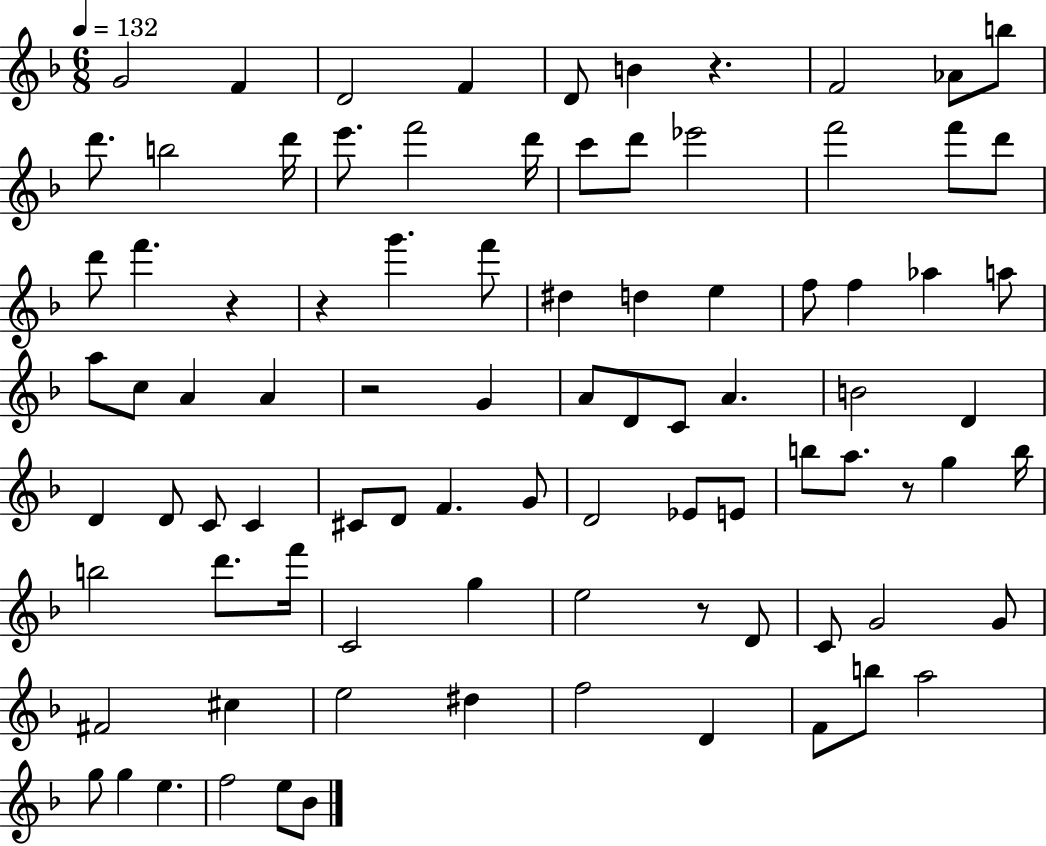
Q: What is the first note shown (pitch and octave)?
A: G4